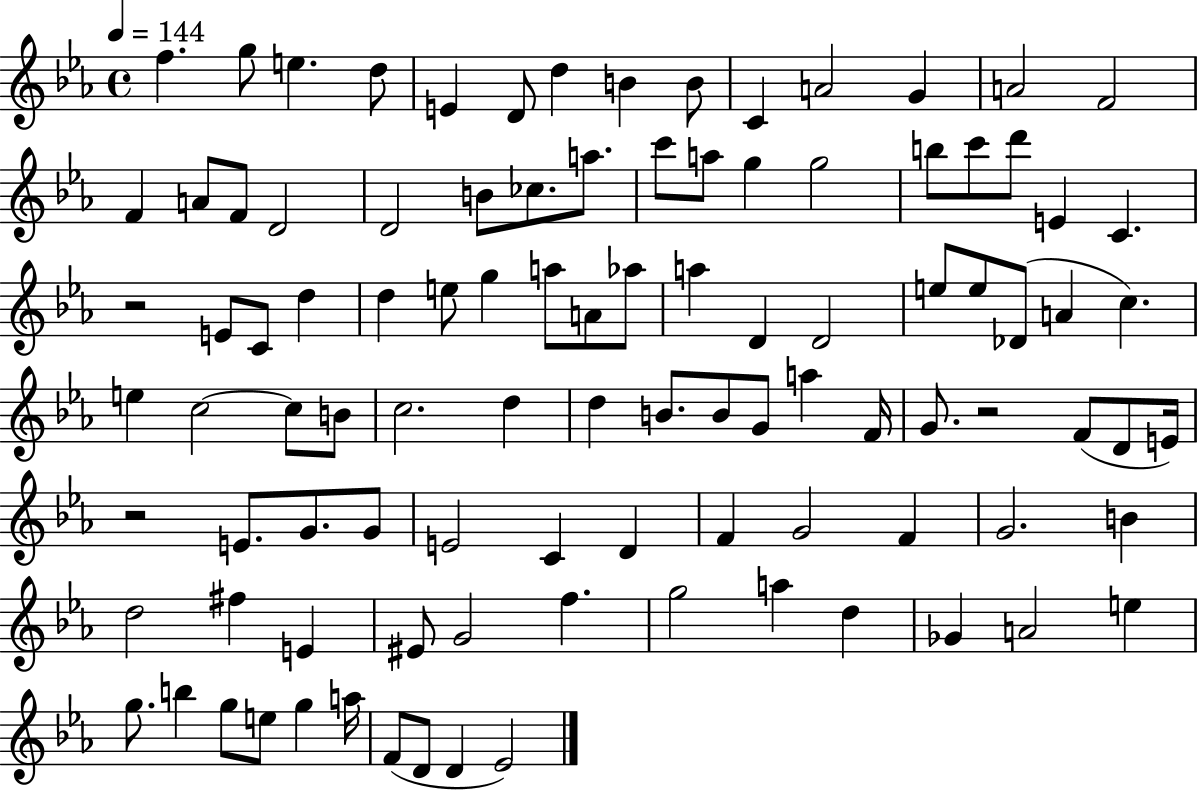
X:1
T:
M:C
L:1/8
Q:1/4=144
K:Eb
f3 g =e3 d | =E2 D d2 =B2 =B | C2 =A4 G2 | =A4 F4 |
F2 =A F D4 | D4 =B _c3/2 =a3/2 | c' =a g2 g4 | =b c' d' =E2 C3 |
z4 =E C d2 | d2 =e g2 =a =A _a | =a2 D2 D4 | =e =e (_D =A2 c3) |
=e2 c4- c =B | c6 d2 | d2 =B3/2 =B G =a2 F/2 | G3/2 z4 (F D =E/2) |
z4 =E3/2 G3/2 G | =E4 C2 D2 | F2 G4 F2 | G6 =B2 |
d4 ^f2 =E2 | ^E G4 f3 | g4 =a2 d2 | _G2 =A4 =e2 |
g3/2 =b2 g =e g2 =a/2 | (F D D2 E4) |]